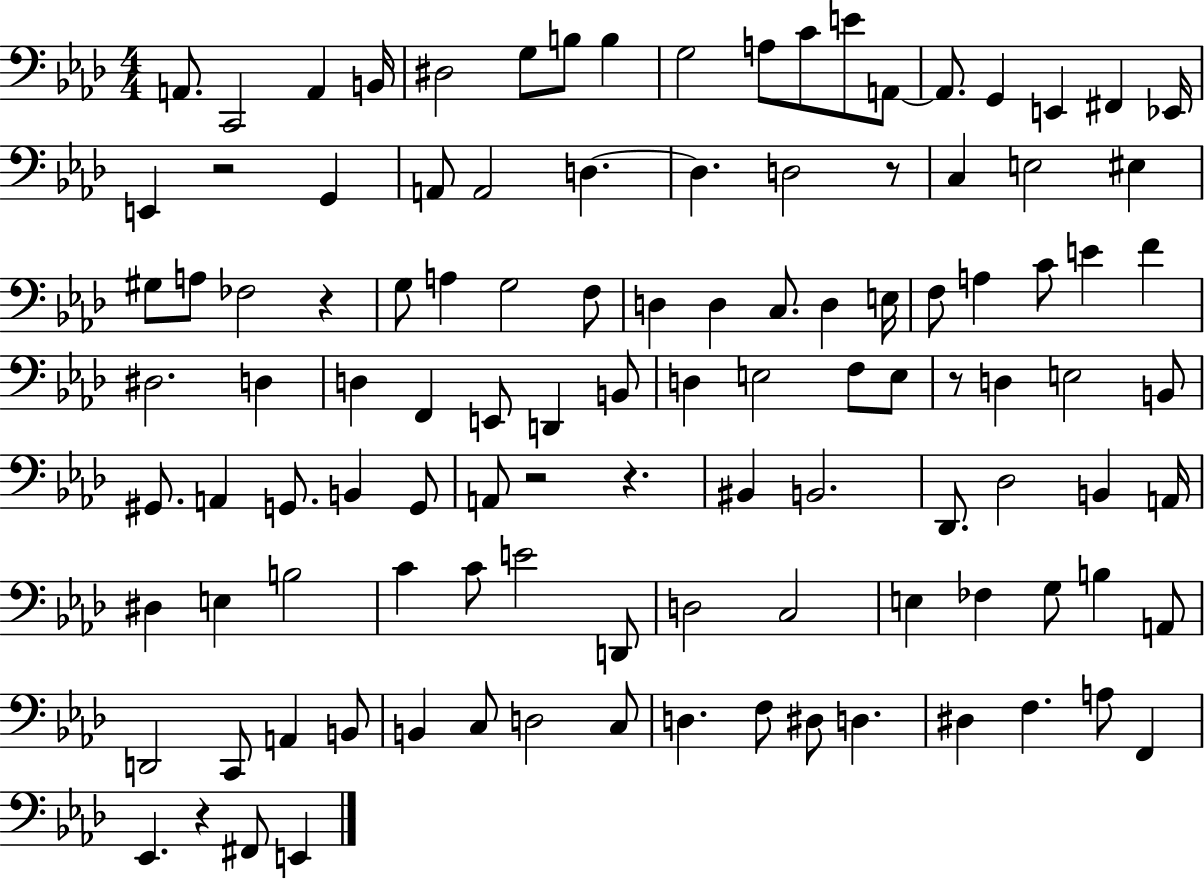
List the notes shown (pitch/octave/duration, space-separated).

A2/e. C2/h A2/q B2/s D#3/h G3/e B3/e B3/q G3/h A3/e C4/e E4/e A2/e A2/e. G2/q E2/q F#2/q Eb2/s E2/q R/h G2/q A2/e A2/h D3/q. D3/q. D3/h R/e C3/q E3/h E#3/q G#3/e A3/e Fb3/h R/q G3/e A3/q G3/h F3/e D3/q D3/q C3/e. D3/q E3/s F3/e A3/q C4/e E4/q F4/q D#3/h. D3/q D3/q F2/q E2/e D2/q B2/e D3/q E3/h F3/e E3/e R/e D3/q E3/h B2/e G#2/e. A2/q G2/e. B2/q G2/e A2/e R/h R/q. B#2/q B2/h. Db2/e. Db3/h B2/q A2/s D#3/q E3/q B3/h C4/q C4/e E4/h D2/e D3/h C3/h E3/q Fb3/q G3/e B3/q A2/e D2/h C2/e A2/q B2/e B2/q C3/e D3/h C3/e D3/q. F3/e D#3/e D3/q. D#3/q F3/q. A3/e F2/q Eb2/q. R/q F#2/e E2/q